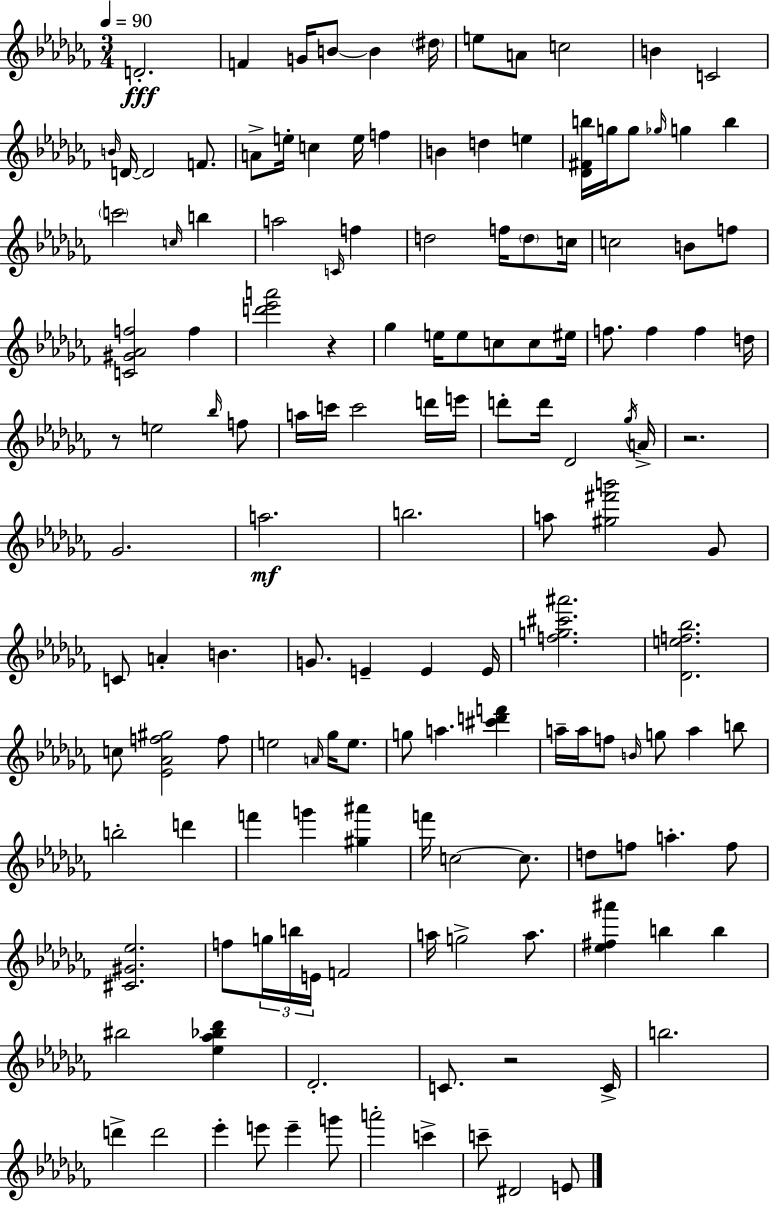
{
  \clef treble
  \numericTimeSignature
  \time 3/4
  \key aes \minor
  \tempo 4 = 90
  d'2.-.\fff | f'4 g'16 b'8~ b'4 \parenthesize dis''16 | e''8 a'8 c''2 | b'4 c'2 | \break \grace { b'16 } d'16~ d'2 f'8. | a'8-> e''16-. c''4 e''16 f''4 | b'4 d''4 e''4 | <des' fis' b''>16 g''16 g''8 \grace { ges''16 } g''4 b''4 | \break \parenthesize c'''2 \grace { c''16 } b''4 | a''2 \grace { c'16 } f''4 | d''2 f''16 \parenthesize d''8 c''16 | c''2 b'8 f''8 | \break <c' gis' aes' f''>2 f''4 | <d''' ees''' a'''>2 r4 | ges''4 e''16 e''8 c''8 c''8 eis''16 | f''8. f''4 f''4 d''16 | \break r8 e''2 \grace { bes''16 } f''8 | a''16 c'''16 c'''2 d'''16 e'''16 | d'''8-. d'''16 des'2 \acciaccatura { ges''16 } a'16-> | r2. | \break ges'2. | a''2.\mf | b''2. | a''8 <gis'' fis''' b'''>2 ges'8 | \break c'8 a'4-. b'4. | g'8. e'4-- e'4 e'16 | <f'' g'' cis''' ais'''>2. | <des' e'' f'' bes''>2. | \break c''8 <ees' aes' f'' gis''>2 f''8 | e''2 \grace { a'16 } ges''16 e''8. | g''8 a''4. <cis''' d''' f'''>4 | a''16-- a''16 f''8 \grace { b'16 } g''8 a''4 b''8 | \break b''2-. d'''4 | f'''4 g'''4 <gis'' ais'''>4 | f'''16 c''2~ c''8. | d''8 f''8 a''4.-. f''8 | \break <cis' gis' ees''>2. | f''8 \tuplet 3/2 { g''16 b''16 e'16 } f'2 | a''16 g''2-> a''8. | <ees'' fis'' ais'''>4 b''4 b''4 | \break bis''2 <ees'' aes'' bes'' des'''>4 | des'2.-. | c'8. r2 c'16-> | b''2. | \break d'''4-> d'''2 | ees'''4-. e'''8 e'''4-- g'''8 | a'''2-. c'''4-> | c'''8-- dis'2 e'8 | \break \bar "|."
}